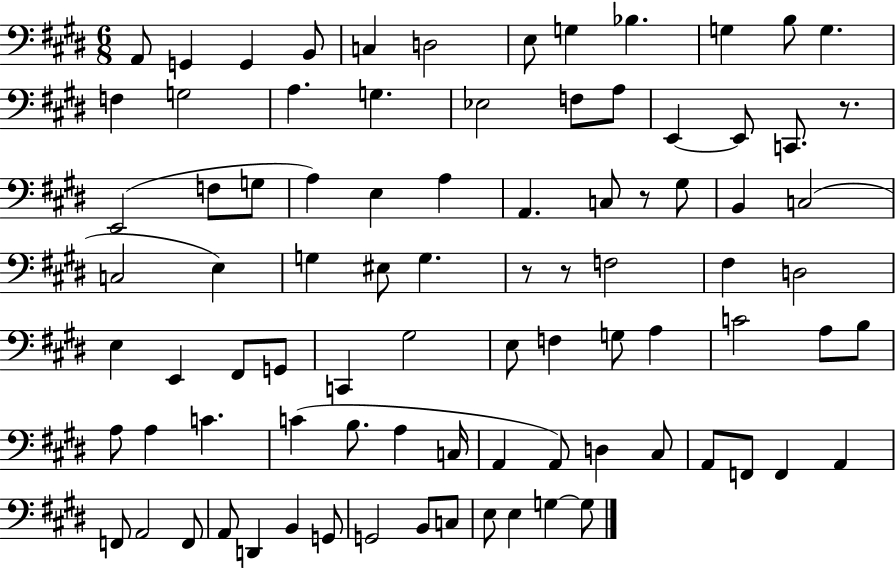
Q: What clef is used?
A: bass